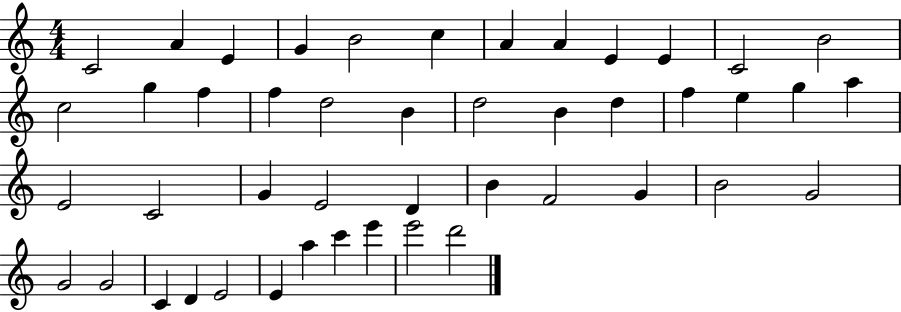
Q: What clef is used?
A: treble